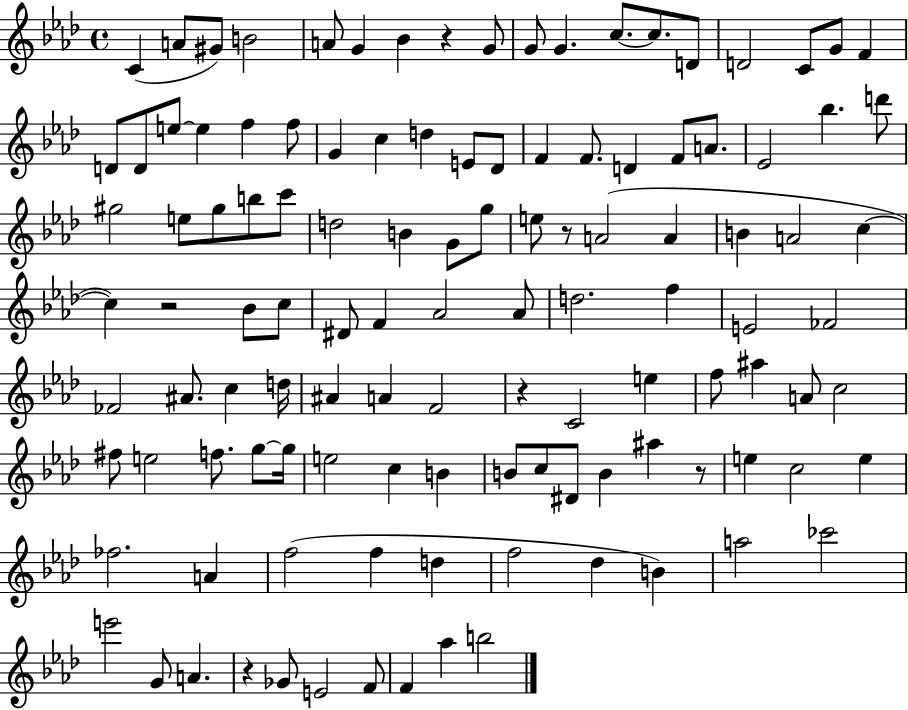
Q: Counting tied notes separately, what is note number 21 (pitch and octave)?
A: E5